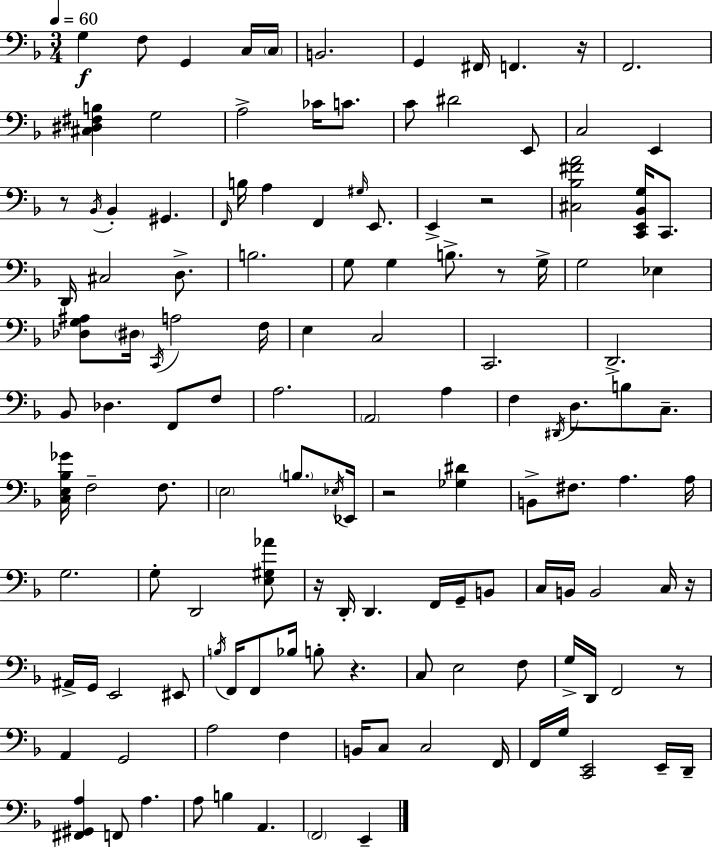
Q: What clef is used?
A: bass